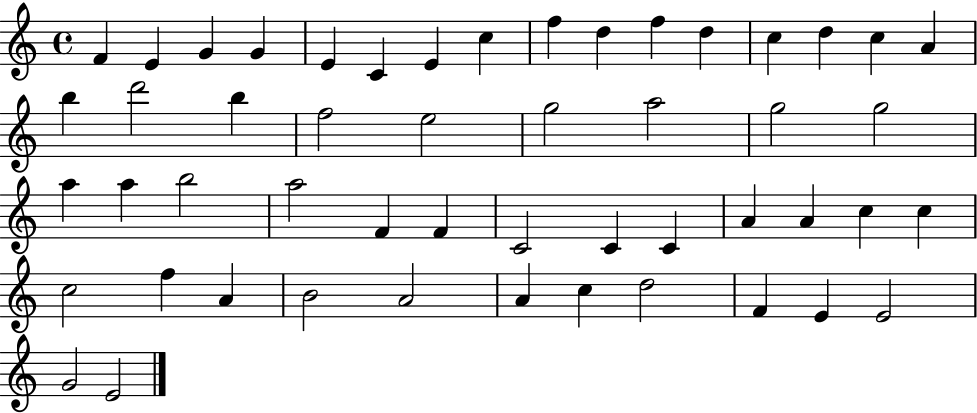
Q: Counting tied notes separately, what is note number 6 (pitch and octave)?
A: C4